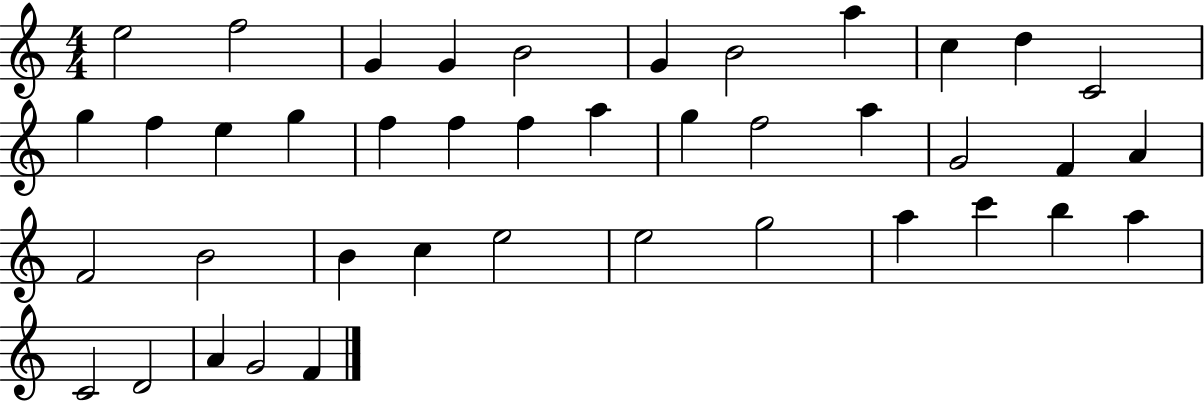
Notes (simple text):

E5/h F5/h G4/q G4/q B4/h G4/q B4/h A5/q C5/q D5/q C4/h G5/q F5/q E5/q G5/q F5/q F5/q F5/q A5/q G5/q F5/h A5/q G4/h F4/q A4/q F4/h B4/h B4/q C5/q E5/h E5/h G5/h A5/q C6/q B5/q A5/q C4/h D4/h A4/q G4/h F4/q